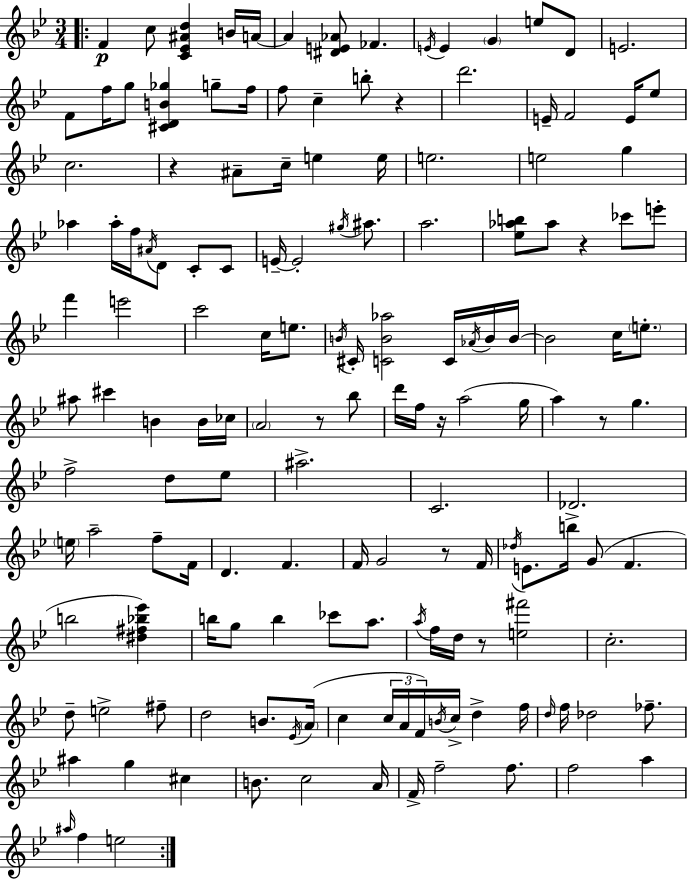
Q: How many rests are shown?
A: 8